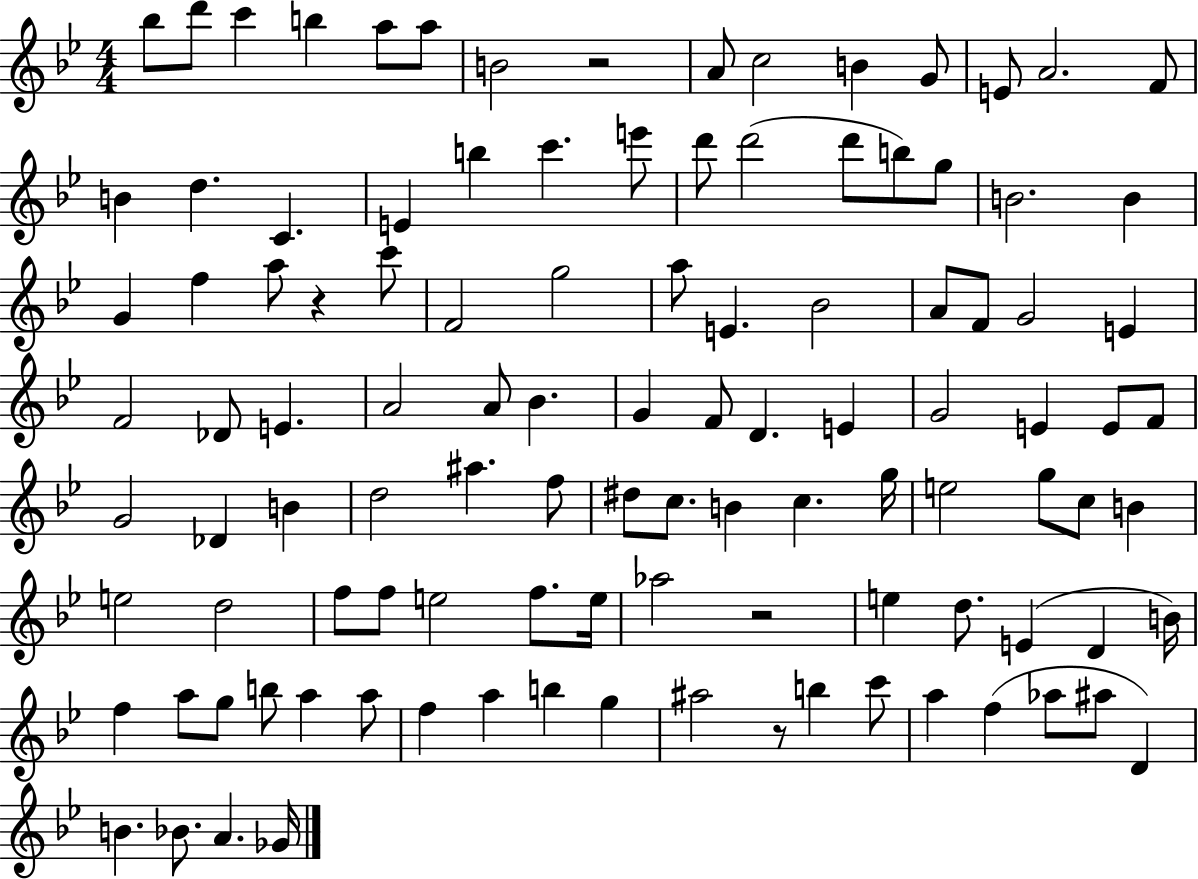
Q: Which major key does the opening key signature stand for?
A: Bb major